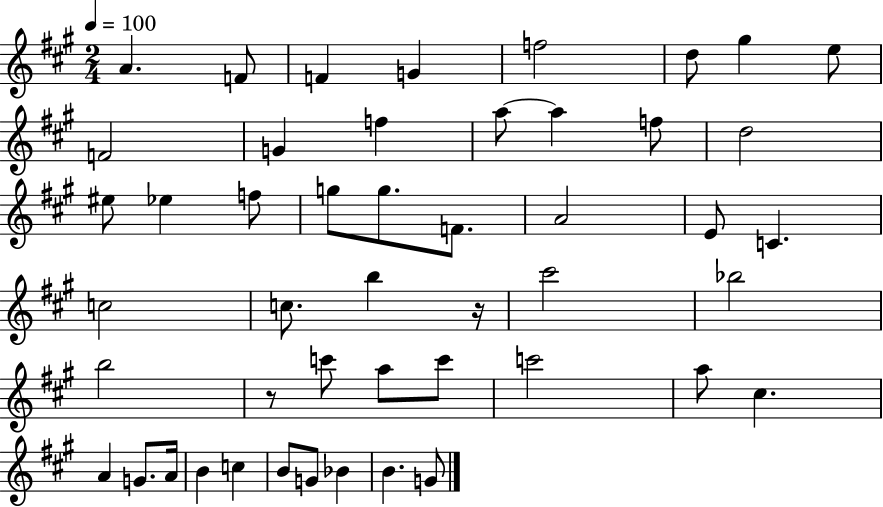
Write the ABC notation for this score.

X:1
T:
M:2/4
L:1/8
Q:1/4=100
K:A
A3 =F | =F2 =G2 | =f4 | d g2 e |
=F4 | =G2 =f2 | a- a2 =f | d4 |
^e _e2 =f | =g =g3/2 =F3/2 | A4 | E =C3 |
=c4 | =c3/2 b2 z/2 | c'4 | _b4 |
b4 | z =c' a =c' | =c'4 | a c3 |
A2 =G3/2 A/2 | B2 =c2 | B =G _B2 | B3 =G |]